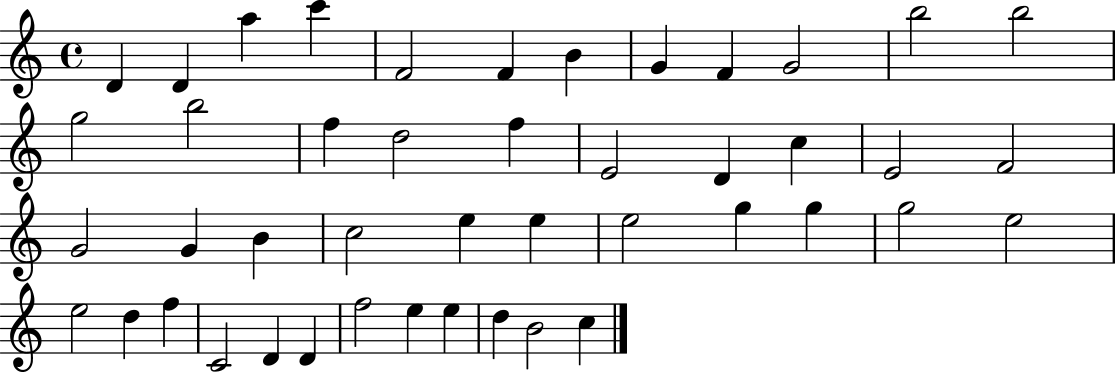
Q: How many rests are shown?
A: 0